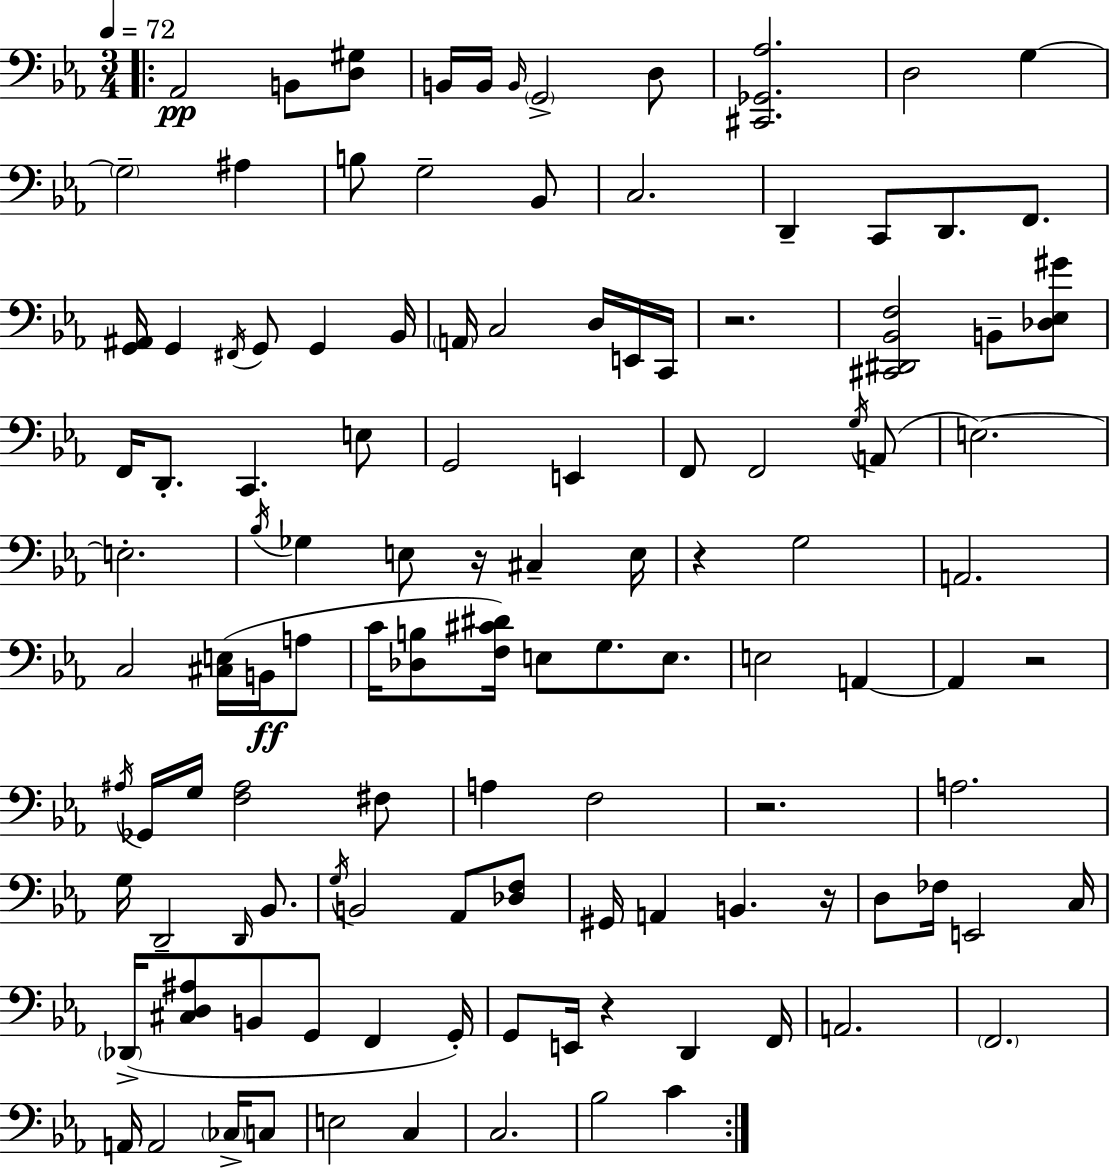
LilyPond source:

{
  \clef bass
  \numericTimeSignature
  \time 3/4
  \key ees \major
  \tempo 4 = 72
  \repeat volta 2 { \bar ".|:" aes,2\pp b,8 <d gis>8 | b,16 b,16 \grace { b,16 } \parenthesize g,2-> d8 | <cis, ges, aes>2. | d2 g4~ | \break \parenthesize g2-- ais4 | b8 g2-- bes,8 | c2. | d,4-- c,8 d,8. f,8. | \break <g, ais,>16 g,4 \acciaccatura { fis,16 } g,8 g,4 bes,16 | \parenthesize a,16 c2 d16 e,16 c,16 | r2. | <cis, dis, bes, f>2 b,8-- <des ees gis'>8 | \break f,16 d,8.-. c,4. e8 | g,2 e,4 | f,8 f,2 \acciaccatura { g16 }( a,8 | e2.~) | \break e2.-. | \acciaccatura { bes16 } ges4 e8 r16 cis4-- e16 | r4 g2 | a,2. | \break c2 <cis e>16( b,16\ff a8 | c'16 <des b>8 <f cis' dis'>16) e8 g8. e8. | e2 a,4~ | a,4 r2 | \break \acciaccatura { ais16 } ges,16 g16 <f ais>2 fis8 | a4 f2 | r2. | a2. | \break g16 d,2-- \grace { d,16 } bes,8. | \acciaccatura { g16 } b,2 aes,8 <des f>8 | gis,16 a,4 b,4. r16 | d8 fes16 e,2 c16 | \break \parenthesize des,16->( <cis d ais>8 b,8 g,8 f,4 g,16-.) | g,8 e,16 r4 d,4 f,16 | a,2. | \parenthesize f,2. | \break a,16 a,2 \parenthesize ces16-> c8 | e2 c4 | c2. | bes2 c'4 | \break }
}